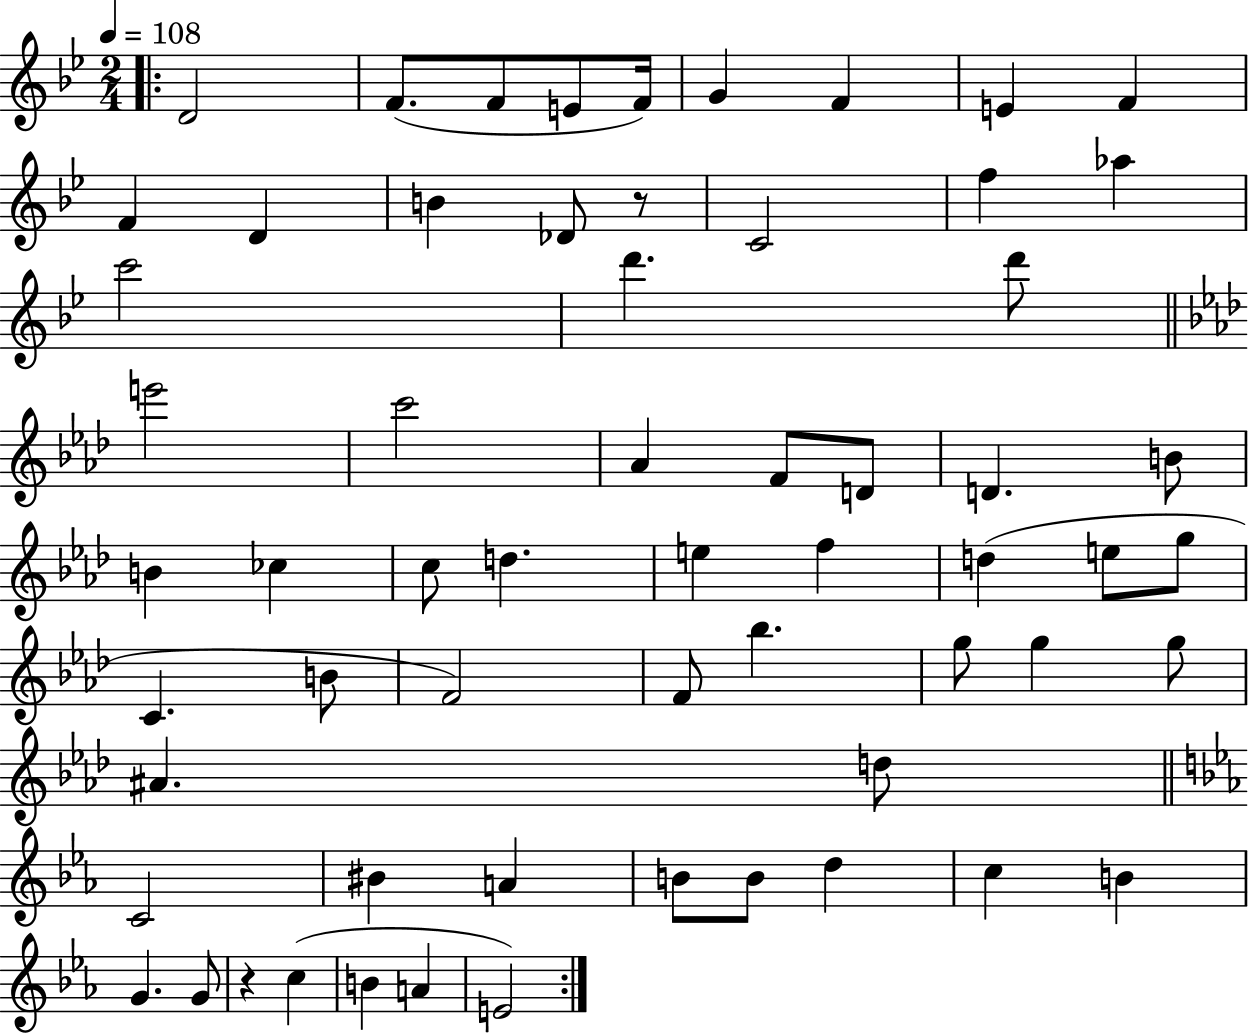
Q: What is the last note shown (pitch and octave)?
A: E4